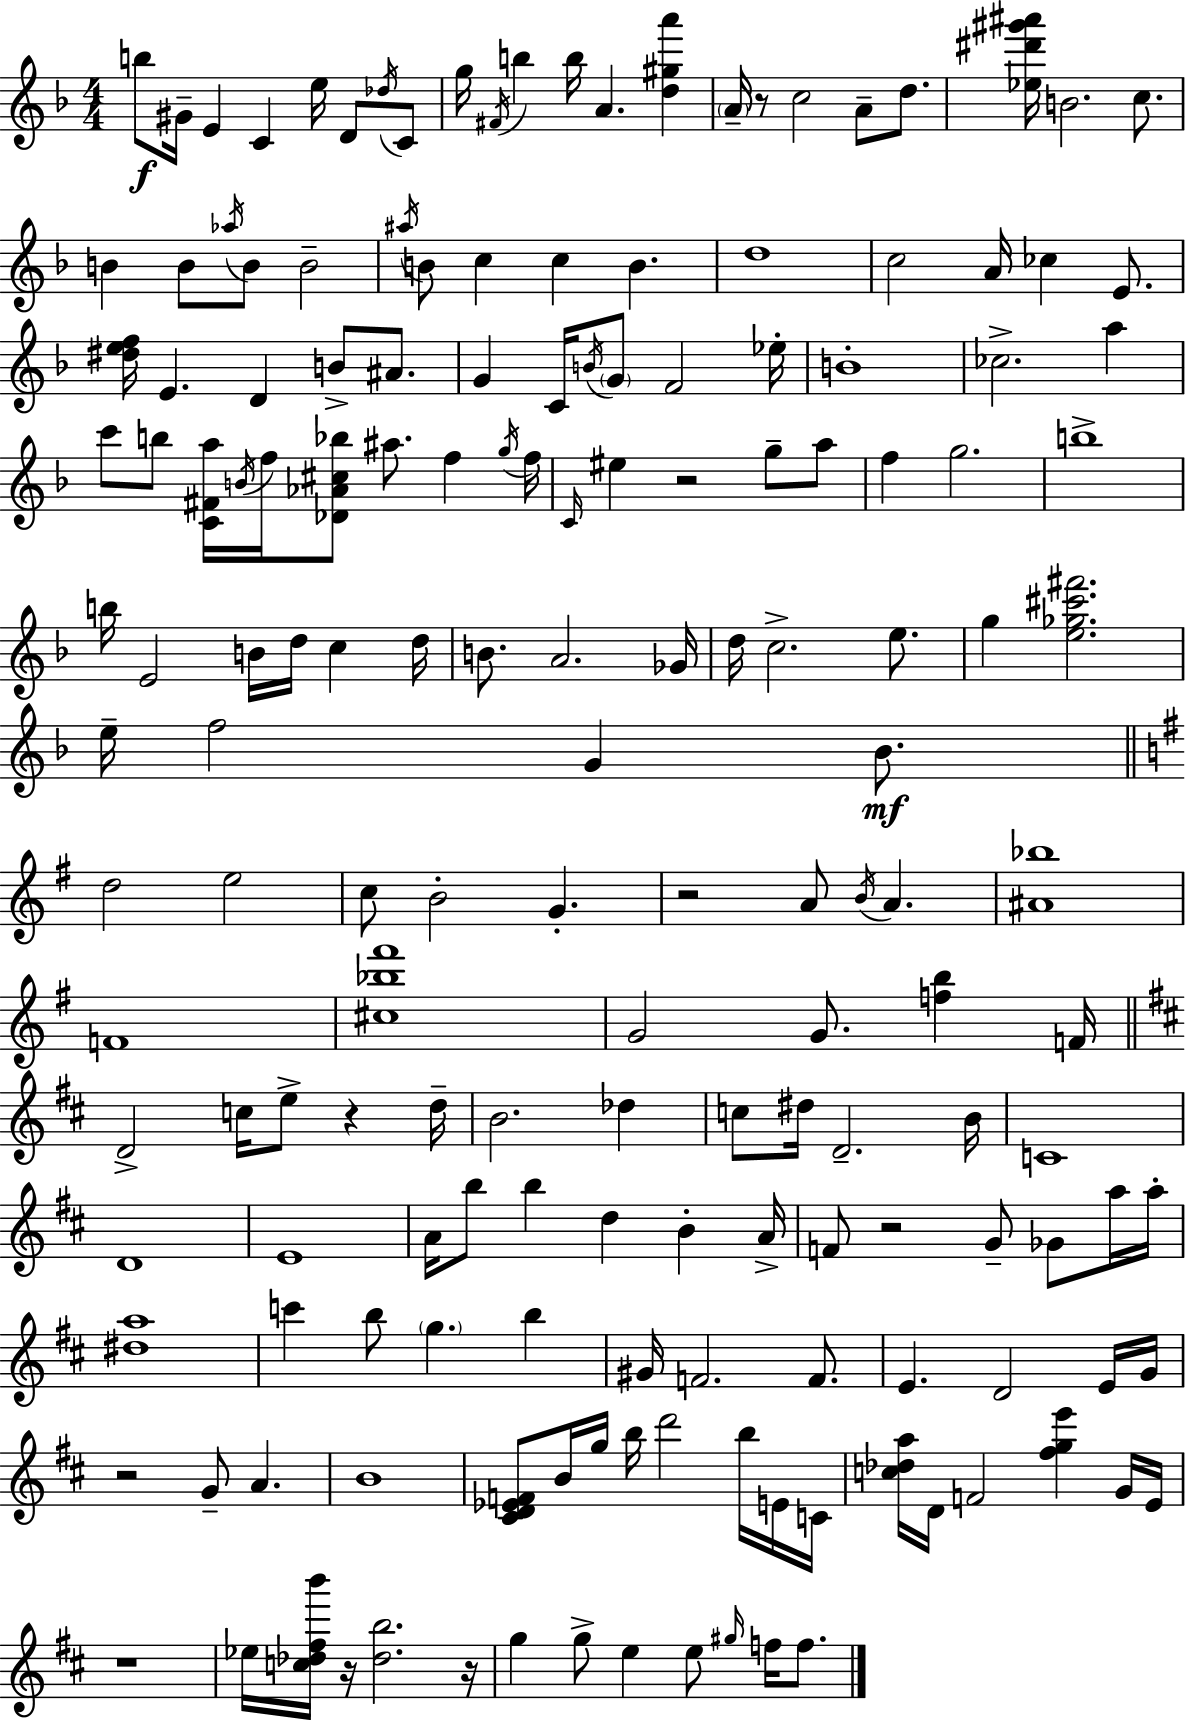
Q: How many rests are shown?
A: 9